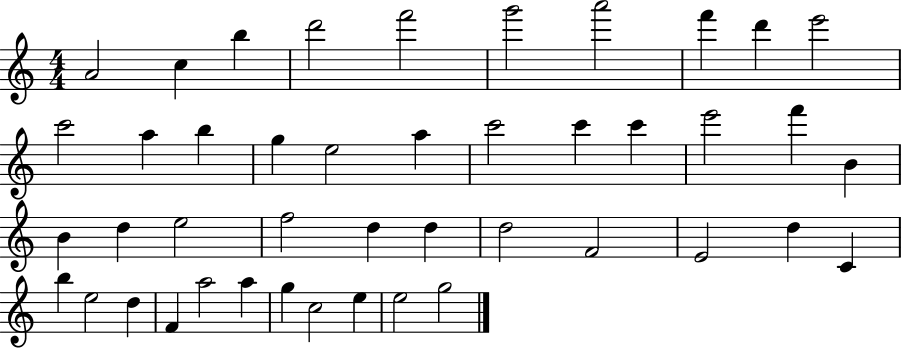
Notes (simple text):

A4/h C5/q B5/q D6/h F6/h G6/h A6/h F6/q D6/q E6/h C6/h A5/q B5/q G5/q E5/h A5/q C6/h C6/q C6/q E6/h F6/q B4/q B4/q D5/q E5/h F5/h D5/q D5/q D5/h F4/h E4/h D5/q C4/q B5/q E5/h D5/q F4/q A5/h A5/q G5/q C5/h E5/q E5/h G5/h